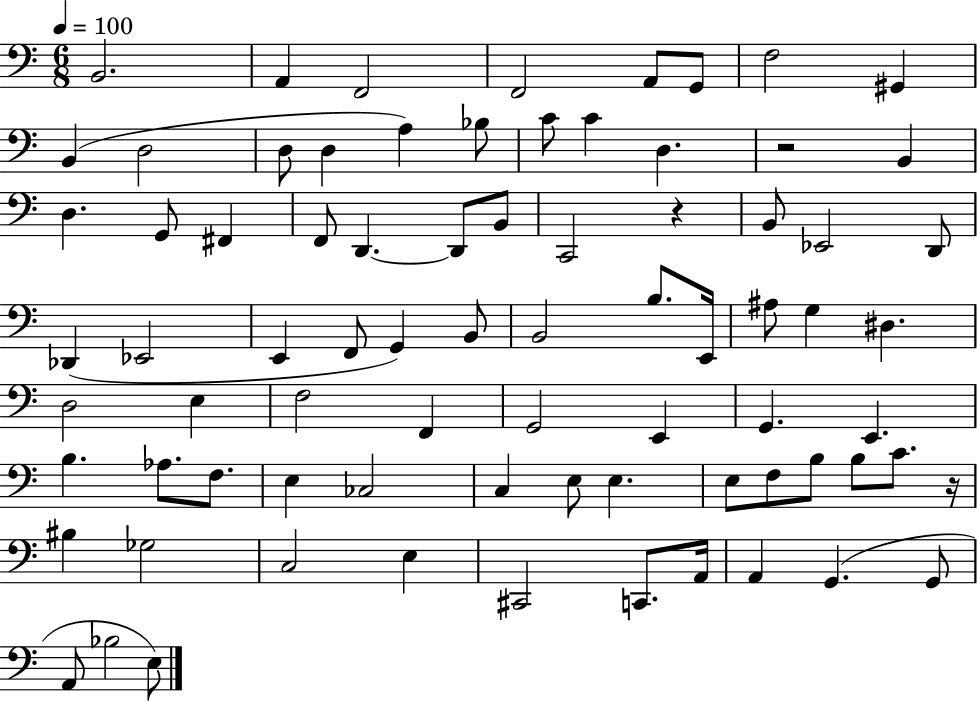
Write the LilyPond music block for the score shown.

{
  \clef bass
  \numericTimeSignature
  \time 6/8
  \key c \major
  \tempo 4 = 100
  b,2. | a,4 f,2 | f,2 a,8 g,8 | f2 gis,4 | \break b,4( d2 | d8 d4 a4) bes8 | c'8 c'4 d4. | r2 b,4 | \break d4. g,8 fis,4 | f,8 d,4.~ d,8 b,8 | c,2 r4 | b,8 ees,2 d,8 | \break des,4( ees,2 | e,4 f,8 g,4) b,8 | b,2 b8. e,16 | ais8 g4 dis4. | \break d2 e4 | f2 f,4 | g,2 e,4 | g,4. e,4. | \break b4. aes8. f8. | e4 ces2 | c4 e8 e4. | e8 f8 b8 b8 c'8. r16 | \break bis4 ges2 | c2 e4 | cis,2 c,8. a,16 | a,4 g,4.( g,8 | \break a,8 bes2 e8) | \bar "|."
}